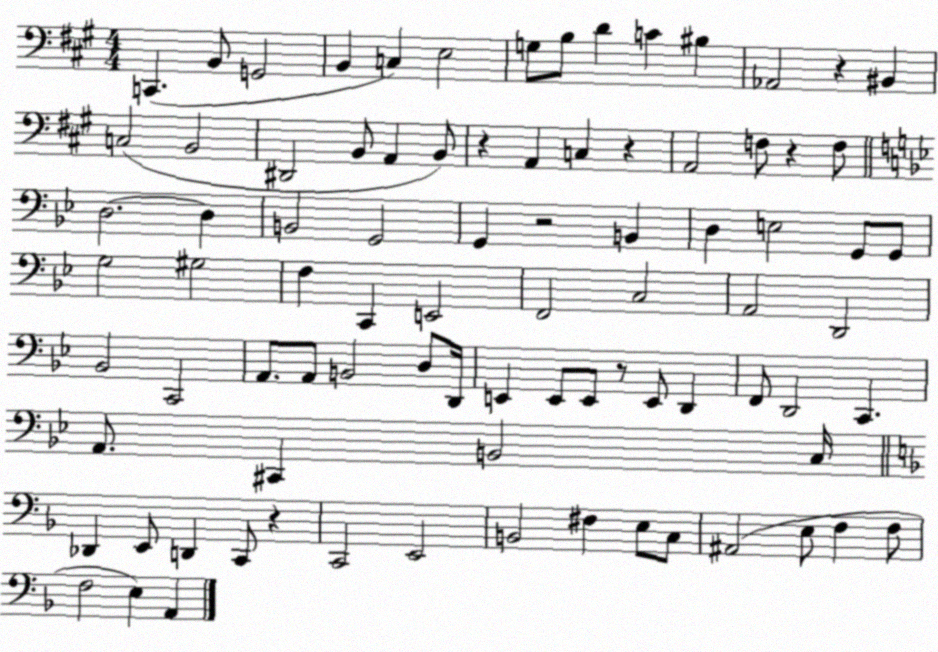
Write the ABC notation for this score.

X:1
T:
M:4/4
L:1/8
K:A clef=bass
(=C,,3 B,, =G,,4 | B,,2 =C,2) E,4 | =G, B, D2 =C2 ^B,2 | _A,,4 z2 ^B,,2 |
(=C,4 B,,4 | ^D,,4 B,, A,,2 B,,) | z2 A,,2 =C,2 z2 | A,,4 =F, z2 =F, ||
K:Bb clef=bass
D,6- D,2 | =B,,4 G,,4 | G,,2 z4 =B,,2 | D,2 =E,4 G,, G,, |
G,4 ^G,4 | F,2 C,,2 =E,,4 | F,,4 C,4 | A,,4 D,,4 |
B,,4 C,,4 | A,,3/2 A,, =B,,4 D, D,,/2 | =E,,2 =E,, =E,, z =E,, D,,2 | F,, D,,4 C,,3 |
A,,3/2 ^C,,2 =B,,4 =C,/2 ||
K:Dm clef=bass
_D,,2 E,, =D,,2 C,, z2 | C,,4 E,,4 | =B,,4 ^F,2 E, C, | (^A,,4 E, F,2 F, |
F,4 E,2) A,,2 |]